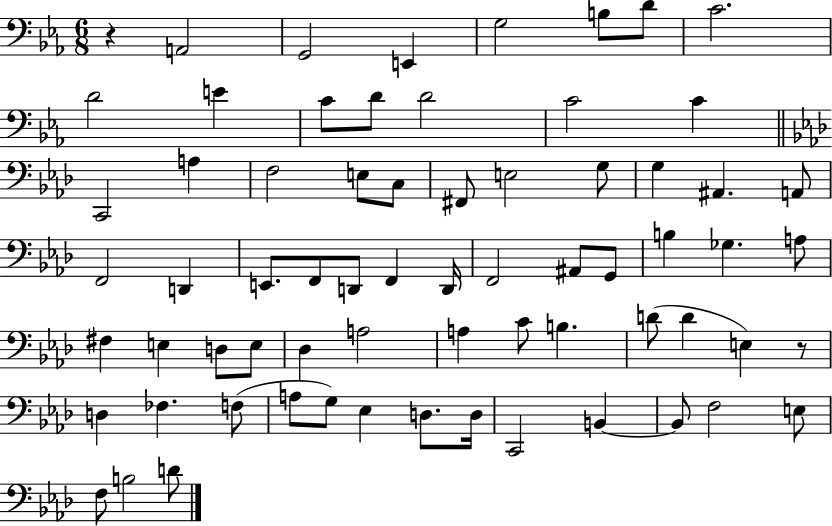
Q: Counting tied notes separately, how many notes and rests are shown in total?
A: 68